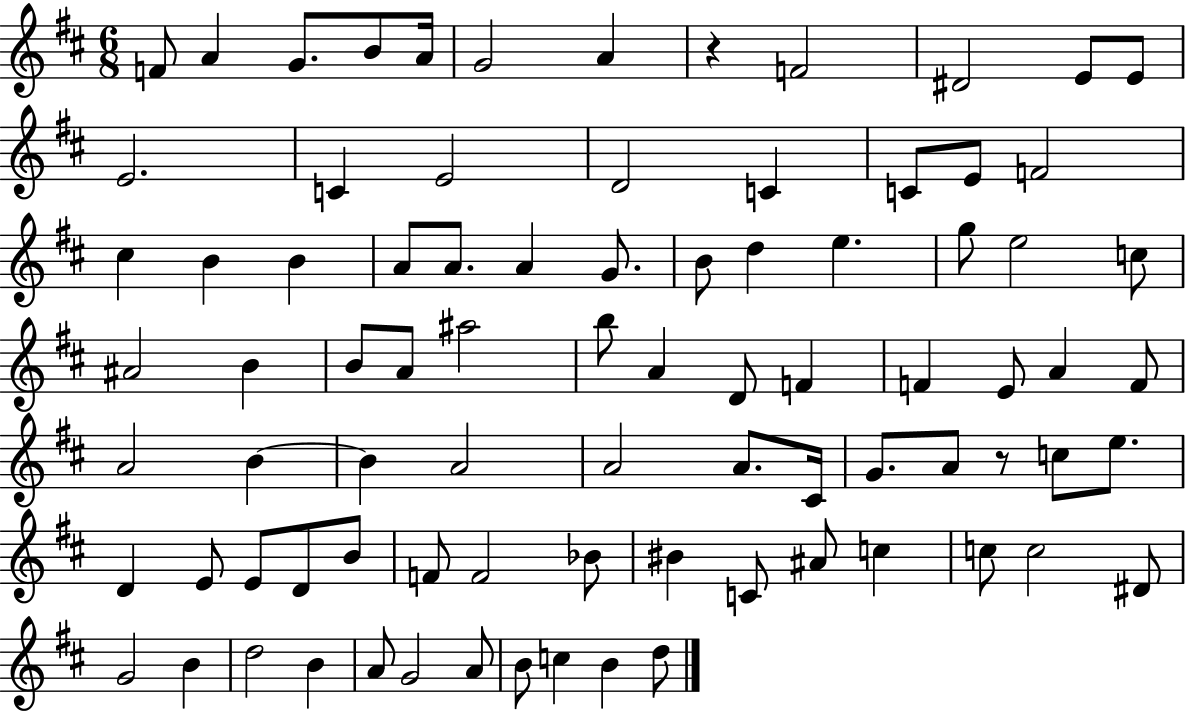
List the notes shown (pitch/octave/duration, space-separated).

F4/e A4/q G4/e. B4/e A4/s G4/h A4/q R/q F4/h D#4/h E4/e E4/e E4/h. C4/q E4/h D4/h C4/q C4/e E4/e F4/h C#5/q B4/q B4/q A4/e A4/e. A4/q G4/e. B4/e D5/q E5/q. G5/e E5/h C5/e A#4/h B4/q B4/e A4/e A#5/h B5/e A4/q D4/e F4/q F4/q E4/e A4/q F4/e A4/h B4/q B4/q A4/h A4/h A4/e. C#4/s G4/e. A4/e R/e C5/e E5/e. D4/q E4/e E4/e D4/e B4/e F4/e F4/h Bb4/e B#4/q C4/e A#4/e C5/q C5/e C5/h D#4/e G4/h B4/q D5/h B4/q A4/e G4/h A4/e B4/e C5/q B4/q D5/e